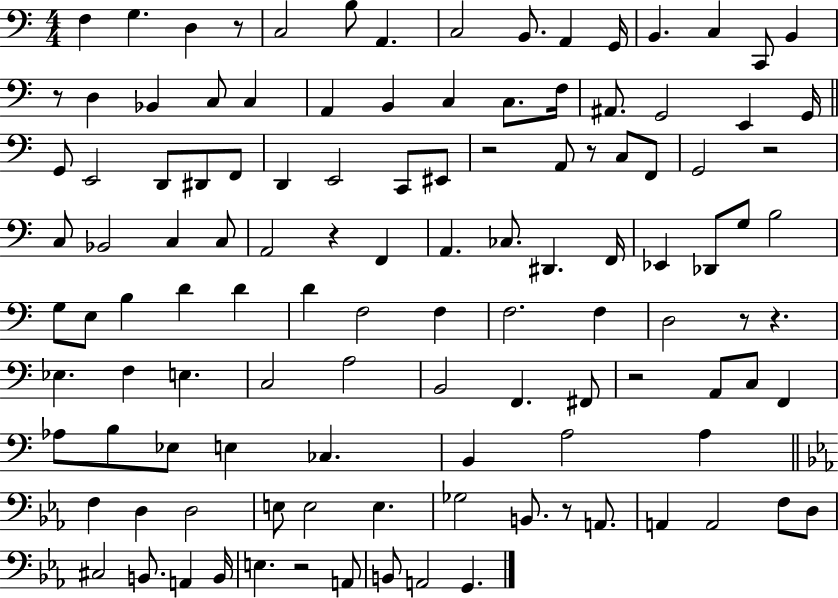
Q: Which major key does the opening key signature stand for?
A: C major